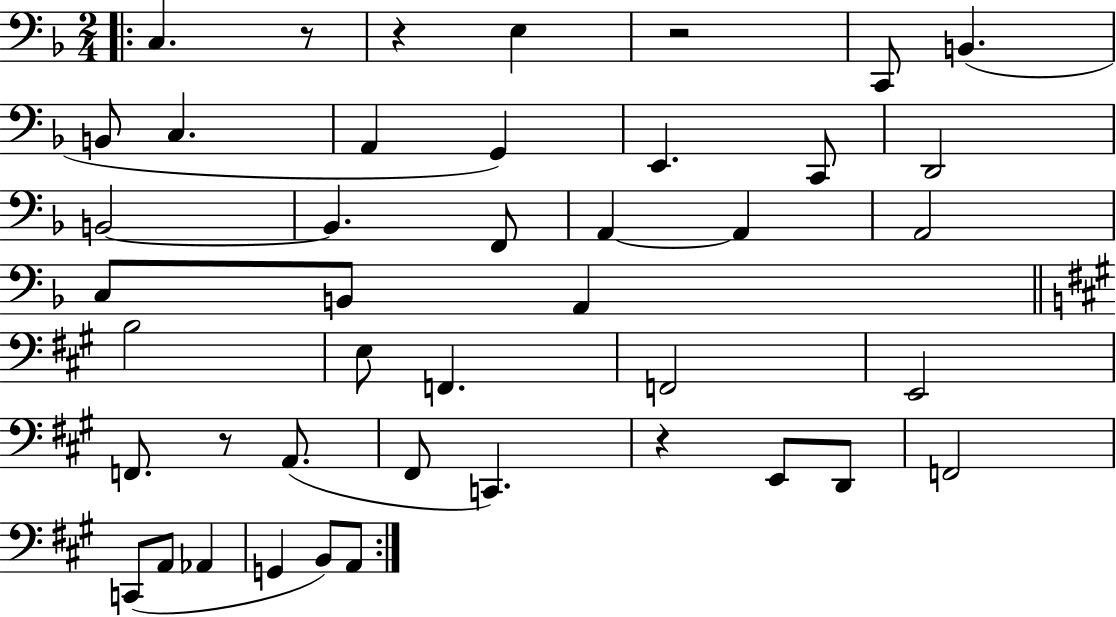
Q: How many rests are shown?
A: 5